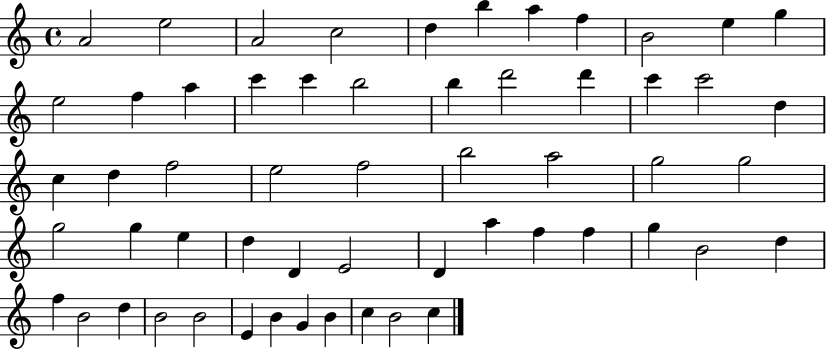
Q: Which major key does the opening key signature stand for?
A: C major